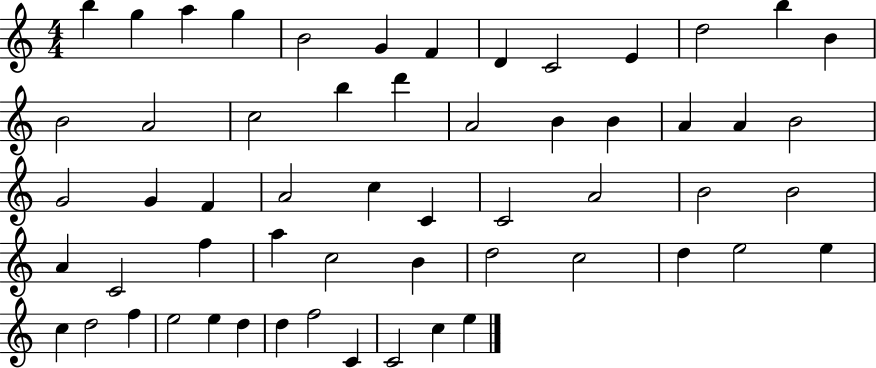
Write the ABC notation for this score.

X:1
T:
M:4/4
L:1/8
K:C
b2 g2 a2 g2 | B4 G2 F2 | D2 C4 E2 | d4 b2 B2 |
B4 A4 | c4 b2 d'2 | A4 B2 B2 | A2 A2 B4 |
G4 G2 F2 | A4 c2 C2 | C4 A4 | B4 B4 |
A2 C4 f2 | a2 c4 B2 | d4 c4 | d2 e4 e2 |
c2 d4 f2 | e4 e2 d2 | d2 f4 C2 | C4 c2 e2 |]